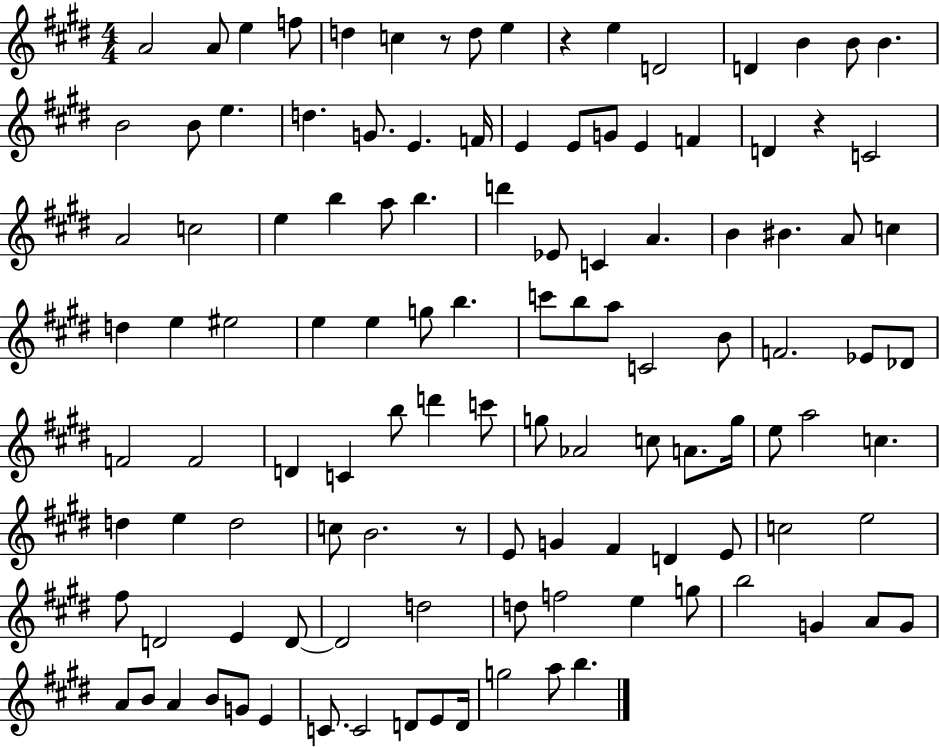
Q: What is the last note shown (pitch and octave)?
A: B5